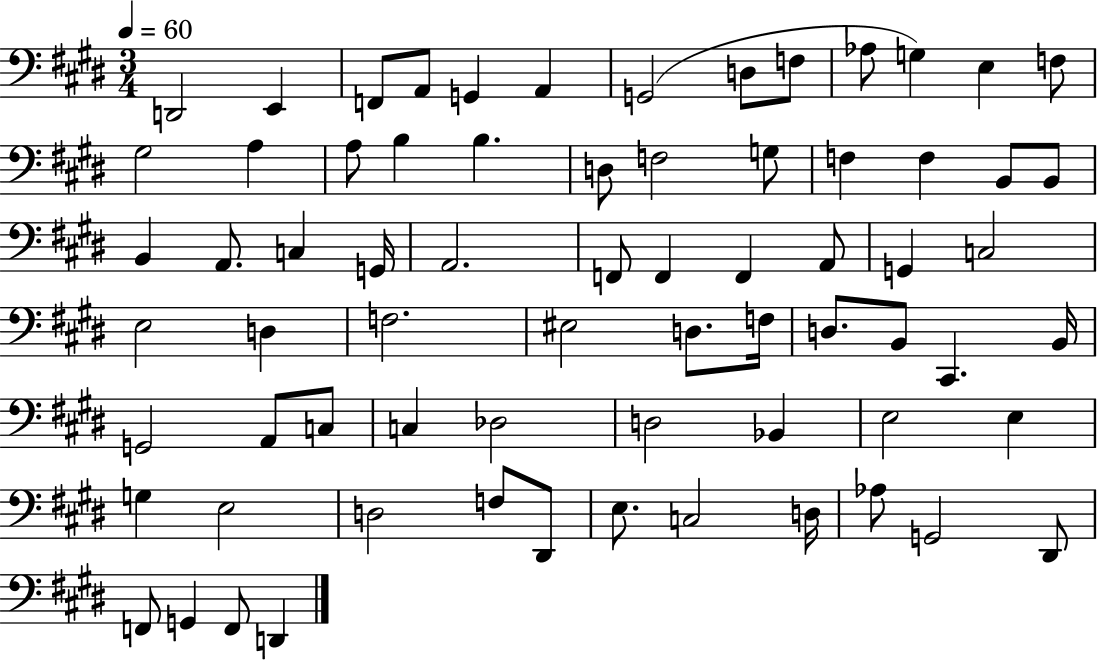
{
  \clef bass
  \numericTimeSignature
  \time 3/4
  \key e \major
  \tempo 4 = 60
  d,2 e,4 | f,8 a,8 g,4 a,4 | g,2( d8 f8 | aes8 g4) e4 f8 | \break gis2 a4 | a8 b4 b4. | d8 f2 g8 | f4 f4 b,8 b,8 | \break b,4 a,8. c4 g,16 | a,2. | f,8 f,4 f,4 a,8 | g,4 c2 | \break e2 d4 | f2. | eis2 d8. f16 | d8. b,8 cis,4. b,16 | \break g,2 a,8 c8 | c4 des2 | d2 bes,4 | e2 e4 | \break g4 e2 | d2 f8 dis,8 | e8. c2 d16 | aes8 g,2 dis,8 | \break f,8 g,4 f,8 d,4 | \bar "|."
}